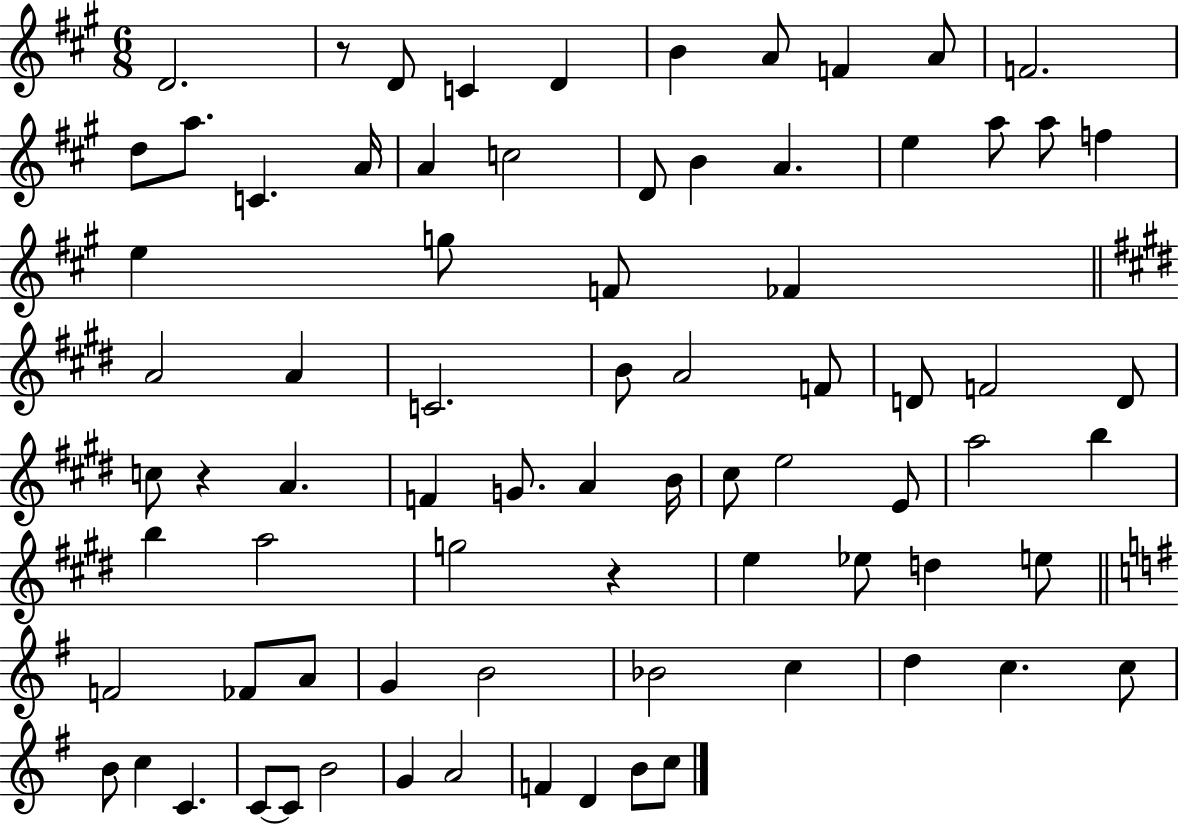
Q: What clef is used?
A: treble